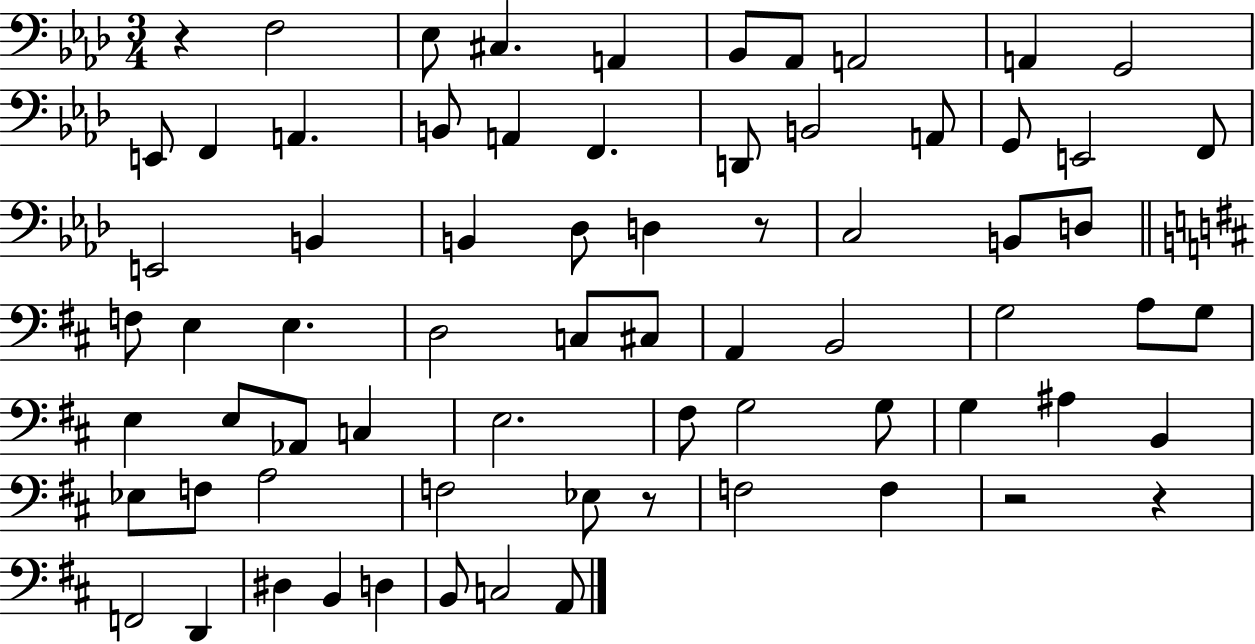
R/q F3/h Eb3/e C#3/q. A2/q Bb2/e Ab2/e A2/h A2/q G2/h E2/e F2/q A2/q. B2/e A2/q F2/q. D2/e B2/h A2/e G2/e E2/h F2/e E2/h B2/q B2/q Db3/e D3/q R/e C3/h B2/e D3/e F3/e E3/q E3/q. D3/h C3/e C#3/e A2/q B2/h G3/h A3/e G3/e E3/q E3/e Ab2/e C3/q E3/h. F#3/e G3/h G3/e G3/q A#3/q B2/q Eb3/e F3/e A3/h F3/h Eb3/e R/e F3/h F3/q R/h R/q F2/h D2/q D#3/q B2/q D3/q B2/e C3/h A2/e